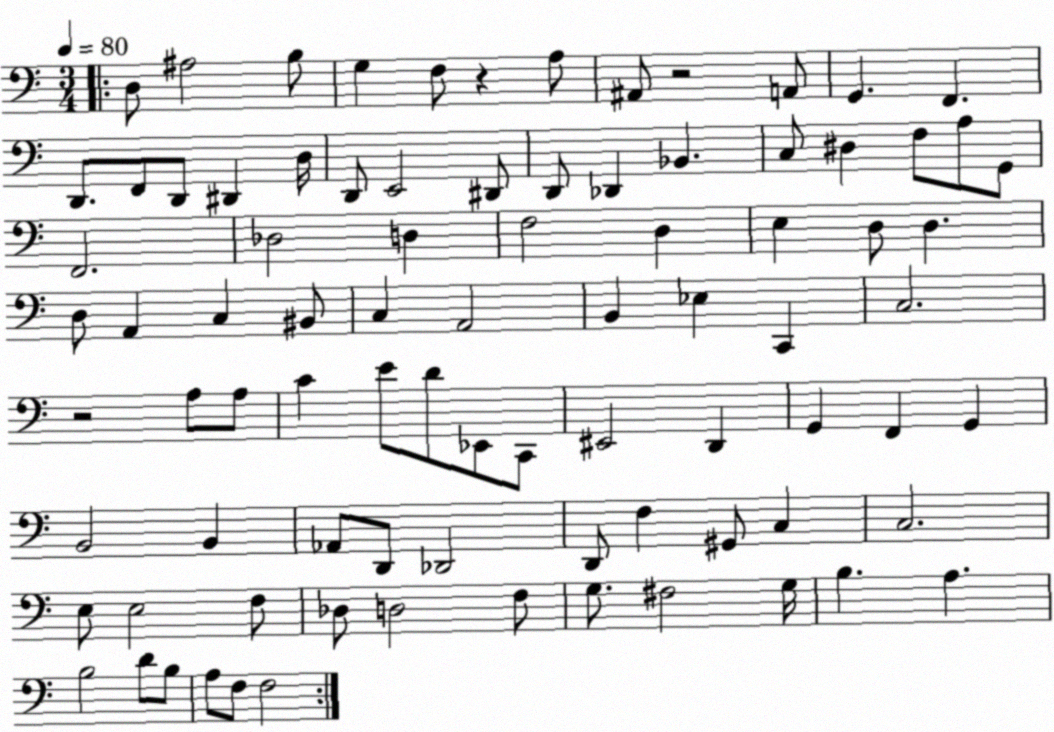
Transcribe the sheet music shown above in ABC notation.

X:1
T:
M:3/4
L:1/8
Q:1/4=80
K:C clef=bass
|: D, ^A,4 B, | G,2 F, z2 A, | ^A,, z4 =A,, | G,,3 F,,3 |
D,,3/2 F,, D,, ^D,,2 =D,/2 | D,, E,,4 ^D,, | D,, _D,,2 _B,,3 | C, ^D,2 F, A, G,, |
F,,6 | _D,4 =D,2 | F,4 D,2 | E,2 D, D,3 |
D, A,,2 C,2 ^B,, | C,2 A,,4 | B,,2 _E,2 C,,2 | C,6 |
z4 A, A, | C2 E D _E,, C,, | ^E,,4 D,,2 | G,,2 F,,2 G,,2 |
B,,4 B,,2 | _A,, D,, _D,,4 | D,, F,2 ^G,, C,2 | C,6 |
E, E,4 F, | _D, =D,4 F, | G,3/2 ^F,4 G,/2 | B,3 A,3 |
B,4 D B, | A, F, F,4 :|